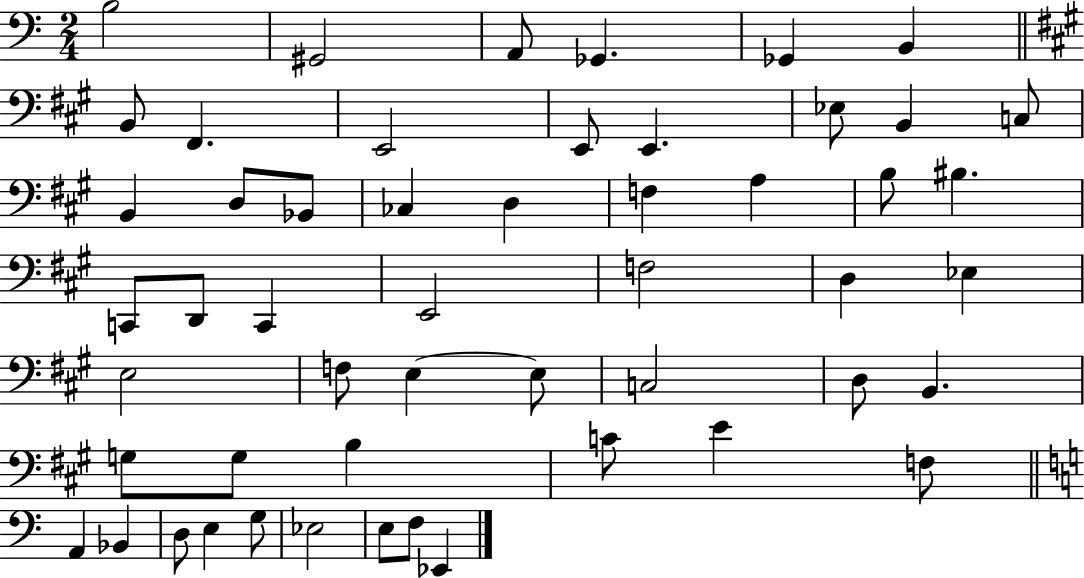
B3/h G#2/h A2/e Gb2/q. Gb2/q B2/q B2/e F#2/q. E2/h E2/e E2/q. Eb3/e B2/q C3/e B2/q D3/e Bb2/e Cb3/q D3/q F3/q A3/q B3/e B#3/q. C2/e D2/e C2/q E2/h F3/h D3/q Eb3/q E3/h F3/e E3/q E3/e C3/h D3/e B2/q. G3/e G3/e B3/q C4/e E4/q F3/e A2/q Bb2/q D3/e E3/q G3/e Eb3/h E3/e F3/e Eb2/q